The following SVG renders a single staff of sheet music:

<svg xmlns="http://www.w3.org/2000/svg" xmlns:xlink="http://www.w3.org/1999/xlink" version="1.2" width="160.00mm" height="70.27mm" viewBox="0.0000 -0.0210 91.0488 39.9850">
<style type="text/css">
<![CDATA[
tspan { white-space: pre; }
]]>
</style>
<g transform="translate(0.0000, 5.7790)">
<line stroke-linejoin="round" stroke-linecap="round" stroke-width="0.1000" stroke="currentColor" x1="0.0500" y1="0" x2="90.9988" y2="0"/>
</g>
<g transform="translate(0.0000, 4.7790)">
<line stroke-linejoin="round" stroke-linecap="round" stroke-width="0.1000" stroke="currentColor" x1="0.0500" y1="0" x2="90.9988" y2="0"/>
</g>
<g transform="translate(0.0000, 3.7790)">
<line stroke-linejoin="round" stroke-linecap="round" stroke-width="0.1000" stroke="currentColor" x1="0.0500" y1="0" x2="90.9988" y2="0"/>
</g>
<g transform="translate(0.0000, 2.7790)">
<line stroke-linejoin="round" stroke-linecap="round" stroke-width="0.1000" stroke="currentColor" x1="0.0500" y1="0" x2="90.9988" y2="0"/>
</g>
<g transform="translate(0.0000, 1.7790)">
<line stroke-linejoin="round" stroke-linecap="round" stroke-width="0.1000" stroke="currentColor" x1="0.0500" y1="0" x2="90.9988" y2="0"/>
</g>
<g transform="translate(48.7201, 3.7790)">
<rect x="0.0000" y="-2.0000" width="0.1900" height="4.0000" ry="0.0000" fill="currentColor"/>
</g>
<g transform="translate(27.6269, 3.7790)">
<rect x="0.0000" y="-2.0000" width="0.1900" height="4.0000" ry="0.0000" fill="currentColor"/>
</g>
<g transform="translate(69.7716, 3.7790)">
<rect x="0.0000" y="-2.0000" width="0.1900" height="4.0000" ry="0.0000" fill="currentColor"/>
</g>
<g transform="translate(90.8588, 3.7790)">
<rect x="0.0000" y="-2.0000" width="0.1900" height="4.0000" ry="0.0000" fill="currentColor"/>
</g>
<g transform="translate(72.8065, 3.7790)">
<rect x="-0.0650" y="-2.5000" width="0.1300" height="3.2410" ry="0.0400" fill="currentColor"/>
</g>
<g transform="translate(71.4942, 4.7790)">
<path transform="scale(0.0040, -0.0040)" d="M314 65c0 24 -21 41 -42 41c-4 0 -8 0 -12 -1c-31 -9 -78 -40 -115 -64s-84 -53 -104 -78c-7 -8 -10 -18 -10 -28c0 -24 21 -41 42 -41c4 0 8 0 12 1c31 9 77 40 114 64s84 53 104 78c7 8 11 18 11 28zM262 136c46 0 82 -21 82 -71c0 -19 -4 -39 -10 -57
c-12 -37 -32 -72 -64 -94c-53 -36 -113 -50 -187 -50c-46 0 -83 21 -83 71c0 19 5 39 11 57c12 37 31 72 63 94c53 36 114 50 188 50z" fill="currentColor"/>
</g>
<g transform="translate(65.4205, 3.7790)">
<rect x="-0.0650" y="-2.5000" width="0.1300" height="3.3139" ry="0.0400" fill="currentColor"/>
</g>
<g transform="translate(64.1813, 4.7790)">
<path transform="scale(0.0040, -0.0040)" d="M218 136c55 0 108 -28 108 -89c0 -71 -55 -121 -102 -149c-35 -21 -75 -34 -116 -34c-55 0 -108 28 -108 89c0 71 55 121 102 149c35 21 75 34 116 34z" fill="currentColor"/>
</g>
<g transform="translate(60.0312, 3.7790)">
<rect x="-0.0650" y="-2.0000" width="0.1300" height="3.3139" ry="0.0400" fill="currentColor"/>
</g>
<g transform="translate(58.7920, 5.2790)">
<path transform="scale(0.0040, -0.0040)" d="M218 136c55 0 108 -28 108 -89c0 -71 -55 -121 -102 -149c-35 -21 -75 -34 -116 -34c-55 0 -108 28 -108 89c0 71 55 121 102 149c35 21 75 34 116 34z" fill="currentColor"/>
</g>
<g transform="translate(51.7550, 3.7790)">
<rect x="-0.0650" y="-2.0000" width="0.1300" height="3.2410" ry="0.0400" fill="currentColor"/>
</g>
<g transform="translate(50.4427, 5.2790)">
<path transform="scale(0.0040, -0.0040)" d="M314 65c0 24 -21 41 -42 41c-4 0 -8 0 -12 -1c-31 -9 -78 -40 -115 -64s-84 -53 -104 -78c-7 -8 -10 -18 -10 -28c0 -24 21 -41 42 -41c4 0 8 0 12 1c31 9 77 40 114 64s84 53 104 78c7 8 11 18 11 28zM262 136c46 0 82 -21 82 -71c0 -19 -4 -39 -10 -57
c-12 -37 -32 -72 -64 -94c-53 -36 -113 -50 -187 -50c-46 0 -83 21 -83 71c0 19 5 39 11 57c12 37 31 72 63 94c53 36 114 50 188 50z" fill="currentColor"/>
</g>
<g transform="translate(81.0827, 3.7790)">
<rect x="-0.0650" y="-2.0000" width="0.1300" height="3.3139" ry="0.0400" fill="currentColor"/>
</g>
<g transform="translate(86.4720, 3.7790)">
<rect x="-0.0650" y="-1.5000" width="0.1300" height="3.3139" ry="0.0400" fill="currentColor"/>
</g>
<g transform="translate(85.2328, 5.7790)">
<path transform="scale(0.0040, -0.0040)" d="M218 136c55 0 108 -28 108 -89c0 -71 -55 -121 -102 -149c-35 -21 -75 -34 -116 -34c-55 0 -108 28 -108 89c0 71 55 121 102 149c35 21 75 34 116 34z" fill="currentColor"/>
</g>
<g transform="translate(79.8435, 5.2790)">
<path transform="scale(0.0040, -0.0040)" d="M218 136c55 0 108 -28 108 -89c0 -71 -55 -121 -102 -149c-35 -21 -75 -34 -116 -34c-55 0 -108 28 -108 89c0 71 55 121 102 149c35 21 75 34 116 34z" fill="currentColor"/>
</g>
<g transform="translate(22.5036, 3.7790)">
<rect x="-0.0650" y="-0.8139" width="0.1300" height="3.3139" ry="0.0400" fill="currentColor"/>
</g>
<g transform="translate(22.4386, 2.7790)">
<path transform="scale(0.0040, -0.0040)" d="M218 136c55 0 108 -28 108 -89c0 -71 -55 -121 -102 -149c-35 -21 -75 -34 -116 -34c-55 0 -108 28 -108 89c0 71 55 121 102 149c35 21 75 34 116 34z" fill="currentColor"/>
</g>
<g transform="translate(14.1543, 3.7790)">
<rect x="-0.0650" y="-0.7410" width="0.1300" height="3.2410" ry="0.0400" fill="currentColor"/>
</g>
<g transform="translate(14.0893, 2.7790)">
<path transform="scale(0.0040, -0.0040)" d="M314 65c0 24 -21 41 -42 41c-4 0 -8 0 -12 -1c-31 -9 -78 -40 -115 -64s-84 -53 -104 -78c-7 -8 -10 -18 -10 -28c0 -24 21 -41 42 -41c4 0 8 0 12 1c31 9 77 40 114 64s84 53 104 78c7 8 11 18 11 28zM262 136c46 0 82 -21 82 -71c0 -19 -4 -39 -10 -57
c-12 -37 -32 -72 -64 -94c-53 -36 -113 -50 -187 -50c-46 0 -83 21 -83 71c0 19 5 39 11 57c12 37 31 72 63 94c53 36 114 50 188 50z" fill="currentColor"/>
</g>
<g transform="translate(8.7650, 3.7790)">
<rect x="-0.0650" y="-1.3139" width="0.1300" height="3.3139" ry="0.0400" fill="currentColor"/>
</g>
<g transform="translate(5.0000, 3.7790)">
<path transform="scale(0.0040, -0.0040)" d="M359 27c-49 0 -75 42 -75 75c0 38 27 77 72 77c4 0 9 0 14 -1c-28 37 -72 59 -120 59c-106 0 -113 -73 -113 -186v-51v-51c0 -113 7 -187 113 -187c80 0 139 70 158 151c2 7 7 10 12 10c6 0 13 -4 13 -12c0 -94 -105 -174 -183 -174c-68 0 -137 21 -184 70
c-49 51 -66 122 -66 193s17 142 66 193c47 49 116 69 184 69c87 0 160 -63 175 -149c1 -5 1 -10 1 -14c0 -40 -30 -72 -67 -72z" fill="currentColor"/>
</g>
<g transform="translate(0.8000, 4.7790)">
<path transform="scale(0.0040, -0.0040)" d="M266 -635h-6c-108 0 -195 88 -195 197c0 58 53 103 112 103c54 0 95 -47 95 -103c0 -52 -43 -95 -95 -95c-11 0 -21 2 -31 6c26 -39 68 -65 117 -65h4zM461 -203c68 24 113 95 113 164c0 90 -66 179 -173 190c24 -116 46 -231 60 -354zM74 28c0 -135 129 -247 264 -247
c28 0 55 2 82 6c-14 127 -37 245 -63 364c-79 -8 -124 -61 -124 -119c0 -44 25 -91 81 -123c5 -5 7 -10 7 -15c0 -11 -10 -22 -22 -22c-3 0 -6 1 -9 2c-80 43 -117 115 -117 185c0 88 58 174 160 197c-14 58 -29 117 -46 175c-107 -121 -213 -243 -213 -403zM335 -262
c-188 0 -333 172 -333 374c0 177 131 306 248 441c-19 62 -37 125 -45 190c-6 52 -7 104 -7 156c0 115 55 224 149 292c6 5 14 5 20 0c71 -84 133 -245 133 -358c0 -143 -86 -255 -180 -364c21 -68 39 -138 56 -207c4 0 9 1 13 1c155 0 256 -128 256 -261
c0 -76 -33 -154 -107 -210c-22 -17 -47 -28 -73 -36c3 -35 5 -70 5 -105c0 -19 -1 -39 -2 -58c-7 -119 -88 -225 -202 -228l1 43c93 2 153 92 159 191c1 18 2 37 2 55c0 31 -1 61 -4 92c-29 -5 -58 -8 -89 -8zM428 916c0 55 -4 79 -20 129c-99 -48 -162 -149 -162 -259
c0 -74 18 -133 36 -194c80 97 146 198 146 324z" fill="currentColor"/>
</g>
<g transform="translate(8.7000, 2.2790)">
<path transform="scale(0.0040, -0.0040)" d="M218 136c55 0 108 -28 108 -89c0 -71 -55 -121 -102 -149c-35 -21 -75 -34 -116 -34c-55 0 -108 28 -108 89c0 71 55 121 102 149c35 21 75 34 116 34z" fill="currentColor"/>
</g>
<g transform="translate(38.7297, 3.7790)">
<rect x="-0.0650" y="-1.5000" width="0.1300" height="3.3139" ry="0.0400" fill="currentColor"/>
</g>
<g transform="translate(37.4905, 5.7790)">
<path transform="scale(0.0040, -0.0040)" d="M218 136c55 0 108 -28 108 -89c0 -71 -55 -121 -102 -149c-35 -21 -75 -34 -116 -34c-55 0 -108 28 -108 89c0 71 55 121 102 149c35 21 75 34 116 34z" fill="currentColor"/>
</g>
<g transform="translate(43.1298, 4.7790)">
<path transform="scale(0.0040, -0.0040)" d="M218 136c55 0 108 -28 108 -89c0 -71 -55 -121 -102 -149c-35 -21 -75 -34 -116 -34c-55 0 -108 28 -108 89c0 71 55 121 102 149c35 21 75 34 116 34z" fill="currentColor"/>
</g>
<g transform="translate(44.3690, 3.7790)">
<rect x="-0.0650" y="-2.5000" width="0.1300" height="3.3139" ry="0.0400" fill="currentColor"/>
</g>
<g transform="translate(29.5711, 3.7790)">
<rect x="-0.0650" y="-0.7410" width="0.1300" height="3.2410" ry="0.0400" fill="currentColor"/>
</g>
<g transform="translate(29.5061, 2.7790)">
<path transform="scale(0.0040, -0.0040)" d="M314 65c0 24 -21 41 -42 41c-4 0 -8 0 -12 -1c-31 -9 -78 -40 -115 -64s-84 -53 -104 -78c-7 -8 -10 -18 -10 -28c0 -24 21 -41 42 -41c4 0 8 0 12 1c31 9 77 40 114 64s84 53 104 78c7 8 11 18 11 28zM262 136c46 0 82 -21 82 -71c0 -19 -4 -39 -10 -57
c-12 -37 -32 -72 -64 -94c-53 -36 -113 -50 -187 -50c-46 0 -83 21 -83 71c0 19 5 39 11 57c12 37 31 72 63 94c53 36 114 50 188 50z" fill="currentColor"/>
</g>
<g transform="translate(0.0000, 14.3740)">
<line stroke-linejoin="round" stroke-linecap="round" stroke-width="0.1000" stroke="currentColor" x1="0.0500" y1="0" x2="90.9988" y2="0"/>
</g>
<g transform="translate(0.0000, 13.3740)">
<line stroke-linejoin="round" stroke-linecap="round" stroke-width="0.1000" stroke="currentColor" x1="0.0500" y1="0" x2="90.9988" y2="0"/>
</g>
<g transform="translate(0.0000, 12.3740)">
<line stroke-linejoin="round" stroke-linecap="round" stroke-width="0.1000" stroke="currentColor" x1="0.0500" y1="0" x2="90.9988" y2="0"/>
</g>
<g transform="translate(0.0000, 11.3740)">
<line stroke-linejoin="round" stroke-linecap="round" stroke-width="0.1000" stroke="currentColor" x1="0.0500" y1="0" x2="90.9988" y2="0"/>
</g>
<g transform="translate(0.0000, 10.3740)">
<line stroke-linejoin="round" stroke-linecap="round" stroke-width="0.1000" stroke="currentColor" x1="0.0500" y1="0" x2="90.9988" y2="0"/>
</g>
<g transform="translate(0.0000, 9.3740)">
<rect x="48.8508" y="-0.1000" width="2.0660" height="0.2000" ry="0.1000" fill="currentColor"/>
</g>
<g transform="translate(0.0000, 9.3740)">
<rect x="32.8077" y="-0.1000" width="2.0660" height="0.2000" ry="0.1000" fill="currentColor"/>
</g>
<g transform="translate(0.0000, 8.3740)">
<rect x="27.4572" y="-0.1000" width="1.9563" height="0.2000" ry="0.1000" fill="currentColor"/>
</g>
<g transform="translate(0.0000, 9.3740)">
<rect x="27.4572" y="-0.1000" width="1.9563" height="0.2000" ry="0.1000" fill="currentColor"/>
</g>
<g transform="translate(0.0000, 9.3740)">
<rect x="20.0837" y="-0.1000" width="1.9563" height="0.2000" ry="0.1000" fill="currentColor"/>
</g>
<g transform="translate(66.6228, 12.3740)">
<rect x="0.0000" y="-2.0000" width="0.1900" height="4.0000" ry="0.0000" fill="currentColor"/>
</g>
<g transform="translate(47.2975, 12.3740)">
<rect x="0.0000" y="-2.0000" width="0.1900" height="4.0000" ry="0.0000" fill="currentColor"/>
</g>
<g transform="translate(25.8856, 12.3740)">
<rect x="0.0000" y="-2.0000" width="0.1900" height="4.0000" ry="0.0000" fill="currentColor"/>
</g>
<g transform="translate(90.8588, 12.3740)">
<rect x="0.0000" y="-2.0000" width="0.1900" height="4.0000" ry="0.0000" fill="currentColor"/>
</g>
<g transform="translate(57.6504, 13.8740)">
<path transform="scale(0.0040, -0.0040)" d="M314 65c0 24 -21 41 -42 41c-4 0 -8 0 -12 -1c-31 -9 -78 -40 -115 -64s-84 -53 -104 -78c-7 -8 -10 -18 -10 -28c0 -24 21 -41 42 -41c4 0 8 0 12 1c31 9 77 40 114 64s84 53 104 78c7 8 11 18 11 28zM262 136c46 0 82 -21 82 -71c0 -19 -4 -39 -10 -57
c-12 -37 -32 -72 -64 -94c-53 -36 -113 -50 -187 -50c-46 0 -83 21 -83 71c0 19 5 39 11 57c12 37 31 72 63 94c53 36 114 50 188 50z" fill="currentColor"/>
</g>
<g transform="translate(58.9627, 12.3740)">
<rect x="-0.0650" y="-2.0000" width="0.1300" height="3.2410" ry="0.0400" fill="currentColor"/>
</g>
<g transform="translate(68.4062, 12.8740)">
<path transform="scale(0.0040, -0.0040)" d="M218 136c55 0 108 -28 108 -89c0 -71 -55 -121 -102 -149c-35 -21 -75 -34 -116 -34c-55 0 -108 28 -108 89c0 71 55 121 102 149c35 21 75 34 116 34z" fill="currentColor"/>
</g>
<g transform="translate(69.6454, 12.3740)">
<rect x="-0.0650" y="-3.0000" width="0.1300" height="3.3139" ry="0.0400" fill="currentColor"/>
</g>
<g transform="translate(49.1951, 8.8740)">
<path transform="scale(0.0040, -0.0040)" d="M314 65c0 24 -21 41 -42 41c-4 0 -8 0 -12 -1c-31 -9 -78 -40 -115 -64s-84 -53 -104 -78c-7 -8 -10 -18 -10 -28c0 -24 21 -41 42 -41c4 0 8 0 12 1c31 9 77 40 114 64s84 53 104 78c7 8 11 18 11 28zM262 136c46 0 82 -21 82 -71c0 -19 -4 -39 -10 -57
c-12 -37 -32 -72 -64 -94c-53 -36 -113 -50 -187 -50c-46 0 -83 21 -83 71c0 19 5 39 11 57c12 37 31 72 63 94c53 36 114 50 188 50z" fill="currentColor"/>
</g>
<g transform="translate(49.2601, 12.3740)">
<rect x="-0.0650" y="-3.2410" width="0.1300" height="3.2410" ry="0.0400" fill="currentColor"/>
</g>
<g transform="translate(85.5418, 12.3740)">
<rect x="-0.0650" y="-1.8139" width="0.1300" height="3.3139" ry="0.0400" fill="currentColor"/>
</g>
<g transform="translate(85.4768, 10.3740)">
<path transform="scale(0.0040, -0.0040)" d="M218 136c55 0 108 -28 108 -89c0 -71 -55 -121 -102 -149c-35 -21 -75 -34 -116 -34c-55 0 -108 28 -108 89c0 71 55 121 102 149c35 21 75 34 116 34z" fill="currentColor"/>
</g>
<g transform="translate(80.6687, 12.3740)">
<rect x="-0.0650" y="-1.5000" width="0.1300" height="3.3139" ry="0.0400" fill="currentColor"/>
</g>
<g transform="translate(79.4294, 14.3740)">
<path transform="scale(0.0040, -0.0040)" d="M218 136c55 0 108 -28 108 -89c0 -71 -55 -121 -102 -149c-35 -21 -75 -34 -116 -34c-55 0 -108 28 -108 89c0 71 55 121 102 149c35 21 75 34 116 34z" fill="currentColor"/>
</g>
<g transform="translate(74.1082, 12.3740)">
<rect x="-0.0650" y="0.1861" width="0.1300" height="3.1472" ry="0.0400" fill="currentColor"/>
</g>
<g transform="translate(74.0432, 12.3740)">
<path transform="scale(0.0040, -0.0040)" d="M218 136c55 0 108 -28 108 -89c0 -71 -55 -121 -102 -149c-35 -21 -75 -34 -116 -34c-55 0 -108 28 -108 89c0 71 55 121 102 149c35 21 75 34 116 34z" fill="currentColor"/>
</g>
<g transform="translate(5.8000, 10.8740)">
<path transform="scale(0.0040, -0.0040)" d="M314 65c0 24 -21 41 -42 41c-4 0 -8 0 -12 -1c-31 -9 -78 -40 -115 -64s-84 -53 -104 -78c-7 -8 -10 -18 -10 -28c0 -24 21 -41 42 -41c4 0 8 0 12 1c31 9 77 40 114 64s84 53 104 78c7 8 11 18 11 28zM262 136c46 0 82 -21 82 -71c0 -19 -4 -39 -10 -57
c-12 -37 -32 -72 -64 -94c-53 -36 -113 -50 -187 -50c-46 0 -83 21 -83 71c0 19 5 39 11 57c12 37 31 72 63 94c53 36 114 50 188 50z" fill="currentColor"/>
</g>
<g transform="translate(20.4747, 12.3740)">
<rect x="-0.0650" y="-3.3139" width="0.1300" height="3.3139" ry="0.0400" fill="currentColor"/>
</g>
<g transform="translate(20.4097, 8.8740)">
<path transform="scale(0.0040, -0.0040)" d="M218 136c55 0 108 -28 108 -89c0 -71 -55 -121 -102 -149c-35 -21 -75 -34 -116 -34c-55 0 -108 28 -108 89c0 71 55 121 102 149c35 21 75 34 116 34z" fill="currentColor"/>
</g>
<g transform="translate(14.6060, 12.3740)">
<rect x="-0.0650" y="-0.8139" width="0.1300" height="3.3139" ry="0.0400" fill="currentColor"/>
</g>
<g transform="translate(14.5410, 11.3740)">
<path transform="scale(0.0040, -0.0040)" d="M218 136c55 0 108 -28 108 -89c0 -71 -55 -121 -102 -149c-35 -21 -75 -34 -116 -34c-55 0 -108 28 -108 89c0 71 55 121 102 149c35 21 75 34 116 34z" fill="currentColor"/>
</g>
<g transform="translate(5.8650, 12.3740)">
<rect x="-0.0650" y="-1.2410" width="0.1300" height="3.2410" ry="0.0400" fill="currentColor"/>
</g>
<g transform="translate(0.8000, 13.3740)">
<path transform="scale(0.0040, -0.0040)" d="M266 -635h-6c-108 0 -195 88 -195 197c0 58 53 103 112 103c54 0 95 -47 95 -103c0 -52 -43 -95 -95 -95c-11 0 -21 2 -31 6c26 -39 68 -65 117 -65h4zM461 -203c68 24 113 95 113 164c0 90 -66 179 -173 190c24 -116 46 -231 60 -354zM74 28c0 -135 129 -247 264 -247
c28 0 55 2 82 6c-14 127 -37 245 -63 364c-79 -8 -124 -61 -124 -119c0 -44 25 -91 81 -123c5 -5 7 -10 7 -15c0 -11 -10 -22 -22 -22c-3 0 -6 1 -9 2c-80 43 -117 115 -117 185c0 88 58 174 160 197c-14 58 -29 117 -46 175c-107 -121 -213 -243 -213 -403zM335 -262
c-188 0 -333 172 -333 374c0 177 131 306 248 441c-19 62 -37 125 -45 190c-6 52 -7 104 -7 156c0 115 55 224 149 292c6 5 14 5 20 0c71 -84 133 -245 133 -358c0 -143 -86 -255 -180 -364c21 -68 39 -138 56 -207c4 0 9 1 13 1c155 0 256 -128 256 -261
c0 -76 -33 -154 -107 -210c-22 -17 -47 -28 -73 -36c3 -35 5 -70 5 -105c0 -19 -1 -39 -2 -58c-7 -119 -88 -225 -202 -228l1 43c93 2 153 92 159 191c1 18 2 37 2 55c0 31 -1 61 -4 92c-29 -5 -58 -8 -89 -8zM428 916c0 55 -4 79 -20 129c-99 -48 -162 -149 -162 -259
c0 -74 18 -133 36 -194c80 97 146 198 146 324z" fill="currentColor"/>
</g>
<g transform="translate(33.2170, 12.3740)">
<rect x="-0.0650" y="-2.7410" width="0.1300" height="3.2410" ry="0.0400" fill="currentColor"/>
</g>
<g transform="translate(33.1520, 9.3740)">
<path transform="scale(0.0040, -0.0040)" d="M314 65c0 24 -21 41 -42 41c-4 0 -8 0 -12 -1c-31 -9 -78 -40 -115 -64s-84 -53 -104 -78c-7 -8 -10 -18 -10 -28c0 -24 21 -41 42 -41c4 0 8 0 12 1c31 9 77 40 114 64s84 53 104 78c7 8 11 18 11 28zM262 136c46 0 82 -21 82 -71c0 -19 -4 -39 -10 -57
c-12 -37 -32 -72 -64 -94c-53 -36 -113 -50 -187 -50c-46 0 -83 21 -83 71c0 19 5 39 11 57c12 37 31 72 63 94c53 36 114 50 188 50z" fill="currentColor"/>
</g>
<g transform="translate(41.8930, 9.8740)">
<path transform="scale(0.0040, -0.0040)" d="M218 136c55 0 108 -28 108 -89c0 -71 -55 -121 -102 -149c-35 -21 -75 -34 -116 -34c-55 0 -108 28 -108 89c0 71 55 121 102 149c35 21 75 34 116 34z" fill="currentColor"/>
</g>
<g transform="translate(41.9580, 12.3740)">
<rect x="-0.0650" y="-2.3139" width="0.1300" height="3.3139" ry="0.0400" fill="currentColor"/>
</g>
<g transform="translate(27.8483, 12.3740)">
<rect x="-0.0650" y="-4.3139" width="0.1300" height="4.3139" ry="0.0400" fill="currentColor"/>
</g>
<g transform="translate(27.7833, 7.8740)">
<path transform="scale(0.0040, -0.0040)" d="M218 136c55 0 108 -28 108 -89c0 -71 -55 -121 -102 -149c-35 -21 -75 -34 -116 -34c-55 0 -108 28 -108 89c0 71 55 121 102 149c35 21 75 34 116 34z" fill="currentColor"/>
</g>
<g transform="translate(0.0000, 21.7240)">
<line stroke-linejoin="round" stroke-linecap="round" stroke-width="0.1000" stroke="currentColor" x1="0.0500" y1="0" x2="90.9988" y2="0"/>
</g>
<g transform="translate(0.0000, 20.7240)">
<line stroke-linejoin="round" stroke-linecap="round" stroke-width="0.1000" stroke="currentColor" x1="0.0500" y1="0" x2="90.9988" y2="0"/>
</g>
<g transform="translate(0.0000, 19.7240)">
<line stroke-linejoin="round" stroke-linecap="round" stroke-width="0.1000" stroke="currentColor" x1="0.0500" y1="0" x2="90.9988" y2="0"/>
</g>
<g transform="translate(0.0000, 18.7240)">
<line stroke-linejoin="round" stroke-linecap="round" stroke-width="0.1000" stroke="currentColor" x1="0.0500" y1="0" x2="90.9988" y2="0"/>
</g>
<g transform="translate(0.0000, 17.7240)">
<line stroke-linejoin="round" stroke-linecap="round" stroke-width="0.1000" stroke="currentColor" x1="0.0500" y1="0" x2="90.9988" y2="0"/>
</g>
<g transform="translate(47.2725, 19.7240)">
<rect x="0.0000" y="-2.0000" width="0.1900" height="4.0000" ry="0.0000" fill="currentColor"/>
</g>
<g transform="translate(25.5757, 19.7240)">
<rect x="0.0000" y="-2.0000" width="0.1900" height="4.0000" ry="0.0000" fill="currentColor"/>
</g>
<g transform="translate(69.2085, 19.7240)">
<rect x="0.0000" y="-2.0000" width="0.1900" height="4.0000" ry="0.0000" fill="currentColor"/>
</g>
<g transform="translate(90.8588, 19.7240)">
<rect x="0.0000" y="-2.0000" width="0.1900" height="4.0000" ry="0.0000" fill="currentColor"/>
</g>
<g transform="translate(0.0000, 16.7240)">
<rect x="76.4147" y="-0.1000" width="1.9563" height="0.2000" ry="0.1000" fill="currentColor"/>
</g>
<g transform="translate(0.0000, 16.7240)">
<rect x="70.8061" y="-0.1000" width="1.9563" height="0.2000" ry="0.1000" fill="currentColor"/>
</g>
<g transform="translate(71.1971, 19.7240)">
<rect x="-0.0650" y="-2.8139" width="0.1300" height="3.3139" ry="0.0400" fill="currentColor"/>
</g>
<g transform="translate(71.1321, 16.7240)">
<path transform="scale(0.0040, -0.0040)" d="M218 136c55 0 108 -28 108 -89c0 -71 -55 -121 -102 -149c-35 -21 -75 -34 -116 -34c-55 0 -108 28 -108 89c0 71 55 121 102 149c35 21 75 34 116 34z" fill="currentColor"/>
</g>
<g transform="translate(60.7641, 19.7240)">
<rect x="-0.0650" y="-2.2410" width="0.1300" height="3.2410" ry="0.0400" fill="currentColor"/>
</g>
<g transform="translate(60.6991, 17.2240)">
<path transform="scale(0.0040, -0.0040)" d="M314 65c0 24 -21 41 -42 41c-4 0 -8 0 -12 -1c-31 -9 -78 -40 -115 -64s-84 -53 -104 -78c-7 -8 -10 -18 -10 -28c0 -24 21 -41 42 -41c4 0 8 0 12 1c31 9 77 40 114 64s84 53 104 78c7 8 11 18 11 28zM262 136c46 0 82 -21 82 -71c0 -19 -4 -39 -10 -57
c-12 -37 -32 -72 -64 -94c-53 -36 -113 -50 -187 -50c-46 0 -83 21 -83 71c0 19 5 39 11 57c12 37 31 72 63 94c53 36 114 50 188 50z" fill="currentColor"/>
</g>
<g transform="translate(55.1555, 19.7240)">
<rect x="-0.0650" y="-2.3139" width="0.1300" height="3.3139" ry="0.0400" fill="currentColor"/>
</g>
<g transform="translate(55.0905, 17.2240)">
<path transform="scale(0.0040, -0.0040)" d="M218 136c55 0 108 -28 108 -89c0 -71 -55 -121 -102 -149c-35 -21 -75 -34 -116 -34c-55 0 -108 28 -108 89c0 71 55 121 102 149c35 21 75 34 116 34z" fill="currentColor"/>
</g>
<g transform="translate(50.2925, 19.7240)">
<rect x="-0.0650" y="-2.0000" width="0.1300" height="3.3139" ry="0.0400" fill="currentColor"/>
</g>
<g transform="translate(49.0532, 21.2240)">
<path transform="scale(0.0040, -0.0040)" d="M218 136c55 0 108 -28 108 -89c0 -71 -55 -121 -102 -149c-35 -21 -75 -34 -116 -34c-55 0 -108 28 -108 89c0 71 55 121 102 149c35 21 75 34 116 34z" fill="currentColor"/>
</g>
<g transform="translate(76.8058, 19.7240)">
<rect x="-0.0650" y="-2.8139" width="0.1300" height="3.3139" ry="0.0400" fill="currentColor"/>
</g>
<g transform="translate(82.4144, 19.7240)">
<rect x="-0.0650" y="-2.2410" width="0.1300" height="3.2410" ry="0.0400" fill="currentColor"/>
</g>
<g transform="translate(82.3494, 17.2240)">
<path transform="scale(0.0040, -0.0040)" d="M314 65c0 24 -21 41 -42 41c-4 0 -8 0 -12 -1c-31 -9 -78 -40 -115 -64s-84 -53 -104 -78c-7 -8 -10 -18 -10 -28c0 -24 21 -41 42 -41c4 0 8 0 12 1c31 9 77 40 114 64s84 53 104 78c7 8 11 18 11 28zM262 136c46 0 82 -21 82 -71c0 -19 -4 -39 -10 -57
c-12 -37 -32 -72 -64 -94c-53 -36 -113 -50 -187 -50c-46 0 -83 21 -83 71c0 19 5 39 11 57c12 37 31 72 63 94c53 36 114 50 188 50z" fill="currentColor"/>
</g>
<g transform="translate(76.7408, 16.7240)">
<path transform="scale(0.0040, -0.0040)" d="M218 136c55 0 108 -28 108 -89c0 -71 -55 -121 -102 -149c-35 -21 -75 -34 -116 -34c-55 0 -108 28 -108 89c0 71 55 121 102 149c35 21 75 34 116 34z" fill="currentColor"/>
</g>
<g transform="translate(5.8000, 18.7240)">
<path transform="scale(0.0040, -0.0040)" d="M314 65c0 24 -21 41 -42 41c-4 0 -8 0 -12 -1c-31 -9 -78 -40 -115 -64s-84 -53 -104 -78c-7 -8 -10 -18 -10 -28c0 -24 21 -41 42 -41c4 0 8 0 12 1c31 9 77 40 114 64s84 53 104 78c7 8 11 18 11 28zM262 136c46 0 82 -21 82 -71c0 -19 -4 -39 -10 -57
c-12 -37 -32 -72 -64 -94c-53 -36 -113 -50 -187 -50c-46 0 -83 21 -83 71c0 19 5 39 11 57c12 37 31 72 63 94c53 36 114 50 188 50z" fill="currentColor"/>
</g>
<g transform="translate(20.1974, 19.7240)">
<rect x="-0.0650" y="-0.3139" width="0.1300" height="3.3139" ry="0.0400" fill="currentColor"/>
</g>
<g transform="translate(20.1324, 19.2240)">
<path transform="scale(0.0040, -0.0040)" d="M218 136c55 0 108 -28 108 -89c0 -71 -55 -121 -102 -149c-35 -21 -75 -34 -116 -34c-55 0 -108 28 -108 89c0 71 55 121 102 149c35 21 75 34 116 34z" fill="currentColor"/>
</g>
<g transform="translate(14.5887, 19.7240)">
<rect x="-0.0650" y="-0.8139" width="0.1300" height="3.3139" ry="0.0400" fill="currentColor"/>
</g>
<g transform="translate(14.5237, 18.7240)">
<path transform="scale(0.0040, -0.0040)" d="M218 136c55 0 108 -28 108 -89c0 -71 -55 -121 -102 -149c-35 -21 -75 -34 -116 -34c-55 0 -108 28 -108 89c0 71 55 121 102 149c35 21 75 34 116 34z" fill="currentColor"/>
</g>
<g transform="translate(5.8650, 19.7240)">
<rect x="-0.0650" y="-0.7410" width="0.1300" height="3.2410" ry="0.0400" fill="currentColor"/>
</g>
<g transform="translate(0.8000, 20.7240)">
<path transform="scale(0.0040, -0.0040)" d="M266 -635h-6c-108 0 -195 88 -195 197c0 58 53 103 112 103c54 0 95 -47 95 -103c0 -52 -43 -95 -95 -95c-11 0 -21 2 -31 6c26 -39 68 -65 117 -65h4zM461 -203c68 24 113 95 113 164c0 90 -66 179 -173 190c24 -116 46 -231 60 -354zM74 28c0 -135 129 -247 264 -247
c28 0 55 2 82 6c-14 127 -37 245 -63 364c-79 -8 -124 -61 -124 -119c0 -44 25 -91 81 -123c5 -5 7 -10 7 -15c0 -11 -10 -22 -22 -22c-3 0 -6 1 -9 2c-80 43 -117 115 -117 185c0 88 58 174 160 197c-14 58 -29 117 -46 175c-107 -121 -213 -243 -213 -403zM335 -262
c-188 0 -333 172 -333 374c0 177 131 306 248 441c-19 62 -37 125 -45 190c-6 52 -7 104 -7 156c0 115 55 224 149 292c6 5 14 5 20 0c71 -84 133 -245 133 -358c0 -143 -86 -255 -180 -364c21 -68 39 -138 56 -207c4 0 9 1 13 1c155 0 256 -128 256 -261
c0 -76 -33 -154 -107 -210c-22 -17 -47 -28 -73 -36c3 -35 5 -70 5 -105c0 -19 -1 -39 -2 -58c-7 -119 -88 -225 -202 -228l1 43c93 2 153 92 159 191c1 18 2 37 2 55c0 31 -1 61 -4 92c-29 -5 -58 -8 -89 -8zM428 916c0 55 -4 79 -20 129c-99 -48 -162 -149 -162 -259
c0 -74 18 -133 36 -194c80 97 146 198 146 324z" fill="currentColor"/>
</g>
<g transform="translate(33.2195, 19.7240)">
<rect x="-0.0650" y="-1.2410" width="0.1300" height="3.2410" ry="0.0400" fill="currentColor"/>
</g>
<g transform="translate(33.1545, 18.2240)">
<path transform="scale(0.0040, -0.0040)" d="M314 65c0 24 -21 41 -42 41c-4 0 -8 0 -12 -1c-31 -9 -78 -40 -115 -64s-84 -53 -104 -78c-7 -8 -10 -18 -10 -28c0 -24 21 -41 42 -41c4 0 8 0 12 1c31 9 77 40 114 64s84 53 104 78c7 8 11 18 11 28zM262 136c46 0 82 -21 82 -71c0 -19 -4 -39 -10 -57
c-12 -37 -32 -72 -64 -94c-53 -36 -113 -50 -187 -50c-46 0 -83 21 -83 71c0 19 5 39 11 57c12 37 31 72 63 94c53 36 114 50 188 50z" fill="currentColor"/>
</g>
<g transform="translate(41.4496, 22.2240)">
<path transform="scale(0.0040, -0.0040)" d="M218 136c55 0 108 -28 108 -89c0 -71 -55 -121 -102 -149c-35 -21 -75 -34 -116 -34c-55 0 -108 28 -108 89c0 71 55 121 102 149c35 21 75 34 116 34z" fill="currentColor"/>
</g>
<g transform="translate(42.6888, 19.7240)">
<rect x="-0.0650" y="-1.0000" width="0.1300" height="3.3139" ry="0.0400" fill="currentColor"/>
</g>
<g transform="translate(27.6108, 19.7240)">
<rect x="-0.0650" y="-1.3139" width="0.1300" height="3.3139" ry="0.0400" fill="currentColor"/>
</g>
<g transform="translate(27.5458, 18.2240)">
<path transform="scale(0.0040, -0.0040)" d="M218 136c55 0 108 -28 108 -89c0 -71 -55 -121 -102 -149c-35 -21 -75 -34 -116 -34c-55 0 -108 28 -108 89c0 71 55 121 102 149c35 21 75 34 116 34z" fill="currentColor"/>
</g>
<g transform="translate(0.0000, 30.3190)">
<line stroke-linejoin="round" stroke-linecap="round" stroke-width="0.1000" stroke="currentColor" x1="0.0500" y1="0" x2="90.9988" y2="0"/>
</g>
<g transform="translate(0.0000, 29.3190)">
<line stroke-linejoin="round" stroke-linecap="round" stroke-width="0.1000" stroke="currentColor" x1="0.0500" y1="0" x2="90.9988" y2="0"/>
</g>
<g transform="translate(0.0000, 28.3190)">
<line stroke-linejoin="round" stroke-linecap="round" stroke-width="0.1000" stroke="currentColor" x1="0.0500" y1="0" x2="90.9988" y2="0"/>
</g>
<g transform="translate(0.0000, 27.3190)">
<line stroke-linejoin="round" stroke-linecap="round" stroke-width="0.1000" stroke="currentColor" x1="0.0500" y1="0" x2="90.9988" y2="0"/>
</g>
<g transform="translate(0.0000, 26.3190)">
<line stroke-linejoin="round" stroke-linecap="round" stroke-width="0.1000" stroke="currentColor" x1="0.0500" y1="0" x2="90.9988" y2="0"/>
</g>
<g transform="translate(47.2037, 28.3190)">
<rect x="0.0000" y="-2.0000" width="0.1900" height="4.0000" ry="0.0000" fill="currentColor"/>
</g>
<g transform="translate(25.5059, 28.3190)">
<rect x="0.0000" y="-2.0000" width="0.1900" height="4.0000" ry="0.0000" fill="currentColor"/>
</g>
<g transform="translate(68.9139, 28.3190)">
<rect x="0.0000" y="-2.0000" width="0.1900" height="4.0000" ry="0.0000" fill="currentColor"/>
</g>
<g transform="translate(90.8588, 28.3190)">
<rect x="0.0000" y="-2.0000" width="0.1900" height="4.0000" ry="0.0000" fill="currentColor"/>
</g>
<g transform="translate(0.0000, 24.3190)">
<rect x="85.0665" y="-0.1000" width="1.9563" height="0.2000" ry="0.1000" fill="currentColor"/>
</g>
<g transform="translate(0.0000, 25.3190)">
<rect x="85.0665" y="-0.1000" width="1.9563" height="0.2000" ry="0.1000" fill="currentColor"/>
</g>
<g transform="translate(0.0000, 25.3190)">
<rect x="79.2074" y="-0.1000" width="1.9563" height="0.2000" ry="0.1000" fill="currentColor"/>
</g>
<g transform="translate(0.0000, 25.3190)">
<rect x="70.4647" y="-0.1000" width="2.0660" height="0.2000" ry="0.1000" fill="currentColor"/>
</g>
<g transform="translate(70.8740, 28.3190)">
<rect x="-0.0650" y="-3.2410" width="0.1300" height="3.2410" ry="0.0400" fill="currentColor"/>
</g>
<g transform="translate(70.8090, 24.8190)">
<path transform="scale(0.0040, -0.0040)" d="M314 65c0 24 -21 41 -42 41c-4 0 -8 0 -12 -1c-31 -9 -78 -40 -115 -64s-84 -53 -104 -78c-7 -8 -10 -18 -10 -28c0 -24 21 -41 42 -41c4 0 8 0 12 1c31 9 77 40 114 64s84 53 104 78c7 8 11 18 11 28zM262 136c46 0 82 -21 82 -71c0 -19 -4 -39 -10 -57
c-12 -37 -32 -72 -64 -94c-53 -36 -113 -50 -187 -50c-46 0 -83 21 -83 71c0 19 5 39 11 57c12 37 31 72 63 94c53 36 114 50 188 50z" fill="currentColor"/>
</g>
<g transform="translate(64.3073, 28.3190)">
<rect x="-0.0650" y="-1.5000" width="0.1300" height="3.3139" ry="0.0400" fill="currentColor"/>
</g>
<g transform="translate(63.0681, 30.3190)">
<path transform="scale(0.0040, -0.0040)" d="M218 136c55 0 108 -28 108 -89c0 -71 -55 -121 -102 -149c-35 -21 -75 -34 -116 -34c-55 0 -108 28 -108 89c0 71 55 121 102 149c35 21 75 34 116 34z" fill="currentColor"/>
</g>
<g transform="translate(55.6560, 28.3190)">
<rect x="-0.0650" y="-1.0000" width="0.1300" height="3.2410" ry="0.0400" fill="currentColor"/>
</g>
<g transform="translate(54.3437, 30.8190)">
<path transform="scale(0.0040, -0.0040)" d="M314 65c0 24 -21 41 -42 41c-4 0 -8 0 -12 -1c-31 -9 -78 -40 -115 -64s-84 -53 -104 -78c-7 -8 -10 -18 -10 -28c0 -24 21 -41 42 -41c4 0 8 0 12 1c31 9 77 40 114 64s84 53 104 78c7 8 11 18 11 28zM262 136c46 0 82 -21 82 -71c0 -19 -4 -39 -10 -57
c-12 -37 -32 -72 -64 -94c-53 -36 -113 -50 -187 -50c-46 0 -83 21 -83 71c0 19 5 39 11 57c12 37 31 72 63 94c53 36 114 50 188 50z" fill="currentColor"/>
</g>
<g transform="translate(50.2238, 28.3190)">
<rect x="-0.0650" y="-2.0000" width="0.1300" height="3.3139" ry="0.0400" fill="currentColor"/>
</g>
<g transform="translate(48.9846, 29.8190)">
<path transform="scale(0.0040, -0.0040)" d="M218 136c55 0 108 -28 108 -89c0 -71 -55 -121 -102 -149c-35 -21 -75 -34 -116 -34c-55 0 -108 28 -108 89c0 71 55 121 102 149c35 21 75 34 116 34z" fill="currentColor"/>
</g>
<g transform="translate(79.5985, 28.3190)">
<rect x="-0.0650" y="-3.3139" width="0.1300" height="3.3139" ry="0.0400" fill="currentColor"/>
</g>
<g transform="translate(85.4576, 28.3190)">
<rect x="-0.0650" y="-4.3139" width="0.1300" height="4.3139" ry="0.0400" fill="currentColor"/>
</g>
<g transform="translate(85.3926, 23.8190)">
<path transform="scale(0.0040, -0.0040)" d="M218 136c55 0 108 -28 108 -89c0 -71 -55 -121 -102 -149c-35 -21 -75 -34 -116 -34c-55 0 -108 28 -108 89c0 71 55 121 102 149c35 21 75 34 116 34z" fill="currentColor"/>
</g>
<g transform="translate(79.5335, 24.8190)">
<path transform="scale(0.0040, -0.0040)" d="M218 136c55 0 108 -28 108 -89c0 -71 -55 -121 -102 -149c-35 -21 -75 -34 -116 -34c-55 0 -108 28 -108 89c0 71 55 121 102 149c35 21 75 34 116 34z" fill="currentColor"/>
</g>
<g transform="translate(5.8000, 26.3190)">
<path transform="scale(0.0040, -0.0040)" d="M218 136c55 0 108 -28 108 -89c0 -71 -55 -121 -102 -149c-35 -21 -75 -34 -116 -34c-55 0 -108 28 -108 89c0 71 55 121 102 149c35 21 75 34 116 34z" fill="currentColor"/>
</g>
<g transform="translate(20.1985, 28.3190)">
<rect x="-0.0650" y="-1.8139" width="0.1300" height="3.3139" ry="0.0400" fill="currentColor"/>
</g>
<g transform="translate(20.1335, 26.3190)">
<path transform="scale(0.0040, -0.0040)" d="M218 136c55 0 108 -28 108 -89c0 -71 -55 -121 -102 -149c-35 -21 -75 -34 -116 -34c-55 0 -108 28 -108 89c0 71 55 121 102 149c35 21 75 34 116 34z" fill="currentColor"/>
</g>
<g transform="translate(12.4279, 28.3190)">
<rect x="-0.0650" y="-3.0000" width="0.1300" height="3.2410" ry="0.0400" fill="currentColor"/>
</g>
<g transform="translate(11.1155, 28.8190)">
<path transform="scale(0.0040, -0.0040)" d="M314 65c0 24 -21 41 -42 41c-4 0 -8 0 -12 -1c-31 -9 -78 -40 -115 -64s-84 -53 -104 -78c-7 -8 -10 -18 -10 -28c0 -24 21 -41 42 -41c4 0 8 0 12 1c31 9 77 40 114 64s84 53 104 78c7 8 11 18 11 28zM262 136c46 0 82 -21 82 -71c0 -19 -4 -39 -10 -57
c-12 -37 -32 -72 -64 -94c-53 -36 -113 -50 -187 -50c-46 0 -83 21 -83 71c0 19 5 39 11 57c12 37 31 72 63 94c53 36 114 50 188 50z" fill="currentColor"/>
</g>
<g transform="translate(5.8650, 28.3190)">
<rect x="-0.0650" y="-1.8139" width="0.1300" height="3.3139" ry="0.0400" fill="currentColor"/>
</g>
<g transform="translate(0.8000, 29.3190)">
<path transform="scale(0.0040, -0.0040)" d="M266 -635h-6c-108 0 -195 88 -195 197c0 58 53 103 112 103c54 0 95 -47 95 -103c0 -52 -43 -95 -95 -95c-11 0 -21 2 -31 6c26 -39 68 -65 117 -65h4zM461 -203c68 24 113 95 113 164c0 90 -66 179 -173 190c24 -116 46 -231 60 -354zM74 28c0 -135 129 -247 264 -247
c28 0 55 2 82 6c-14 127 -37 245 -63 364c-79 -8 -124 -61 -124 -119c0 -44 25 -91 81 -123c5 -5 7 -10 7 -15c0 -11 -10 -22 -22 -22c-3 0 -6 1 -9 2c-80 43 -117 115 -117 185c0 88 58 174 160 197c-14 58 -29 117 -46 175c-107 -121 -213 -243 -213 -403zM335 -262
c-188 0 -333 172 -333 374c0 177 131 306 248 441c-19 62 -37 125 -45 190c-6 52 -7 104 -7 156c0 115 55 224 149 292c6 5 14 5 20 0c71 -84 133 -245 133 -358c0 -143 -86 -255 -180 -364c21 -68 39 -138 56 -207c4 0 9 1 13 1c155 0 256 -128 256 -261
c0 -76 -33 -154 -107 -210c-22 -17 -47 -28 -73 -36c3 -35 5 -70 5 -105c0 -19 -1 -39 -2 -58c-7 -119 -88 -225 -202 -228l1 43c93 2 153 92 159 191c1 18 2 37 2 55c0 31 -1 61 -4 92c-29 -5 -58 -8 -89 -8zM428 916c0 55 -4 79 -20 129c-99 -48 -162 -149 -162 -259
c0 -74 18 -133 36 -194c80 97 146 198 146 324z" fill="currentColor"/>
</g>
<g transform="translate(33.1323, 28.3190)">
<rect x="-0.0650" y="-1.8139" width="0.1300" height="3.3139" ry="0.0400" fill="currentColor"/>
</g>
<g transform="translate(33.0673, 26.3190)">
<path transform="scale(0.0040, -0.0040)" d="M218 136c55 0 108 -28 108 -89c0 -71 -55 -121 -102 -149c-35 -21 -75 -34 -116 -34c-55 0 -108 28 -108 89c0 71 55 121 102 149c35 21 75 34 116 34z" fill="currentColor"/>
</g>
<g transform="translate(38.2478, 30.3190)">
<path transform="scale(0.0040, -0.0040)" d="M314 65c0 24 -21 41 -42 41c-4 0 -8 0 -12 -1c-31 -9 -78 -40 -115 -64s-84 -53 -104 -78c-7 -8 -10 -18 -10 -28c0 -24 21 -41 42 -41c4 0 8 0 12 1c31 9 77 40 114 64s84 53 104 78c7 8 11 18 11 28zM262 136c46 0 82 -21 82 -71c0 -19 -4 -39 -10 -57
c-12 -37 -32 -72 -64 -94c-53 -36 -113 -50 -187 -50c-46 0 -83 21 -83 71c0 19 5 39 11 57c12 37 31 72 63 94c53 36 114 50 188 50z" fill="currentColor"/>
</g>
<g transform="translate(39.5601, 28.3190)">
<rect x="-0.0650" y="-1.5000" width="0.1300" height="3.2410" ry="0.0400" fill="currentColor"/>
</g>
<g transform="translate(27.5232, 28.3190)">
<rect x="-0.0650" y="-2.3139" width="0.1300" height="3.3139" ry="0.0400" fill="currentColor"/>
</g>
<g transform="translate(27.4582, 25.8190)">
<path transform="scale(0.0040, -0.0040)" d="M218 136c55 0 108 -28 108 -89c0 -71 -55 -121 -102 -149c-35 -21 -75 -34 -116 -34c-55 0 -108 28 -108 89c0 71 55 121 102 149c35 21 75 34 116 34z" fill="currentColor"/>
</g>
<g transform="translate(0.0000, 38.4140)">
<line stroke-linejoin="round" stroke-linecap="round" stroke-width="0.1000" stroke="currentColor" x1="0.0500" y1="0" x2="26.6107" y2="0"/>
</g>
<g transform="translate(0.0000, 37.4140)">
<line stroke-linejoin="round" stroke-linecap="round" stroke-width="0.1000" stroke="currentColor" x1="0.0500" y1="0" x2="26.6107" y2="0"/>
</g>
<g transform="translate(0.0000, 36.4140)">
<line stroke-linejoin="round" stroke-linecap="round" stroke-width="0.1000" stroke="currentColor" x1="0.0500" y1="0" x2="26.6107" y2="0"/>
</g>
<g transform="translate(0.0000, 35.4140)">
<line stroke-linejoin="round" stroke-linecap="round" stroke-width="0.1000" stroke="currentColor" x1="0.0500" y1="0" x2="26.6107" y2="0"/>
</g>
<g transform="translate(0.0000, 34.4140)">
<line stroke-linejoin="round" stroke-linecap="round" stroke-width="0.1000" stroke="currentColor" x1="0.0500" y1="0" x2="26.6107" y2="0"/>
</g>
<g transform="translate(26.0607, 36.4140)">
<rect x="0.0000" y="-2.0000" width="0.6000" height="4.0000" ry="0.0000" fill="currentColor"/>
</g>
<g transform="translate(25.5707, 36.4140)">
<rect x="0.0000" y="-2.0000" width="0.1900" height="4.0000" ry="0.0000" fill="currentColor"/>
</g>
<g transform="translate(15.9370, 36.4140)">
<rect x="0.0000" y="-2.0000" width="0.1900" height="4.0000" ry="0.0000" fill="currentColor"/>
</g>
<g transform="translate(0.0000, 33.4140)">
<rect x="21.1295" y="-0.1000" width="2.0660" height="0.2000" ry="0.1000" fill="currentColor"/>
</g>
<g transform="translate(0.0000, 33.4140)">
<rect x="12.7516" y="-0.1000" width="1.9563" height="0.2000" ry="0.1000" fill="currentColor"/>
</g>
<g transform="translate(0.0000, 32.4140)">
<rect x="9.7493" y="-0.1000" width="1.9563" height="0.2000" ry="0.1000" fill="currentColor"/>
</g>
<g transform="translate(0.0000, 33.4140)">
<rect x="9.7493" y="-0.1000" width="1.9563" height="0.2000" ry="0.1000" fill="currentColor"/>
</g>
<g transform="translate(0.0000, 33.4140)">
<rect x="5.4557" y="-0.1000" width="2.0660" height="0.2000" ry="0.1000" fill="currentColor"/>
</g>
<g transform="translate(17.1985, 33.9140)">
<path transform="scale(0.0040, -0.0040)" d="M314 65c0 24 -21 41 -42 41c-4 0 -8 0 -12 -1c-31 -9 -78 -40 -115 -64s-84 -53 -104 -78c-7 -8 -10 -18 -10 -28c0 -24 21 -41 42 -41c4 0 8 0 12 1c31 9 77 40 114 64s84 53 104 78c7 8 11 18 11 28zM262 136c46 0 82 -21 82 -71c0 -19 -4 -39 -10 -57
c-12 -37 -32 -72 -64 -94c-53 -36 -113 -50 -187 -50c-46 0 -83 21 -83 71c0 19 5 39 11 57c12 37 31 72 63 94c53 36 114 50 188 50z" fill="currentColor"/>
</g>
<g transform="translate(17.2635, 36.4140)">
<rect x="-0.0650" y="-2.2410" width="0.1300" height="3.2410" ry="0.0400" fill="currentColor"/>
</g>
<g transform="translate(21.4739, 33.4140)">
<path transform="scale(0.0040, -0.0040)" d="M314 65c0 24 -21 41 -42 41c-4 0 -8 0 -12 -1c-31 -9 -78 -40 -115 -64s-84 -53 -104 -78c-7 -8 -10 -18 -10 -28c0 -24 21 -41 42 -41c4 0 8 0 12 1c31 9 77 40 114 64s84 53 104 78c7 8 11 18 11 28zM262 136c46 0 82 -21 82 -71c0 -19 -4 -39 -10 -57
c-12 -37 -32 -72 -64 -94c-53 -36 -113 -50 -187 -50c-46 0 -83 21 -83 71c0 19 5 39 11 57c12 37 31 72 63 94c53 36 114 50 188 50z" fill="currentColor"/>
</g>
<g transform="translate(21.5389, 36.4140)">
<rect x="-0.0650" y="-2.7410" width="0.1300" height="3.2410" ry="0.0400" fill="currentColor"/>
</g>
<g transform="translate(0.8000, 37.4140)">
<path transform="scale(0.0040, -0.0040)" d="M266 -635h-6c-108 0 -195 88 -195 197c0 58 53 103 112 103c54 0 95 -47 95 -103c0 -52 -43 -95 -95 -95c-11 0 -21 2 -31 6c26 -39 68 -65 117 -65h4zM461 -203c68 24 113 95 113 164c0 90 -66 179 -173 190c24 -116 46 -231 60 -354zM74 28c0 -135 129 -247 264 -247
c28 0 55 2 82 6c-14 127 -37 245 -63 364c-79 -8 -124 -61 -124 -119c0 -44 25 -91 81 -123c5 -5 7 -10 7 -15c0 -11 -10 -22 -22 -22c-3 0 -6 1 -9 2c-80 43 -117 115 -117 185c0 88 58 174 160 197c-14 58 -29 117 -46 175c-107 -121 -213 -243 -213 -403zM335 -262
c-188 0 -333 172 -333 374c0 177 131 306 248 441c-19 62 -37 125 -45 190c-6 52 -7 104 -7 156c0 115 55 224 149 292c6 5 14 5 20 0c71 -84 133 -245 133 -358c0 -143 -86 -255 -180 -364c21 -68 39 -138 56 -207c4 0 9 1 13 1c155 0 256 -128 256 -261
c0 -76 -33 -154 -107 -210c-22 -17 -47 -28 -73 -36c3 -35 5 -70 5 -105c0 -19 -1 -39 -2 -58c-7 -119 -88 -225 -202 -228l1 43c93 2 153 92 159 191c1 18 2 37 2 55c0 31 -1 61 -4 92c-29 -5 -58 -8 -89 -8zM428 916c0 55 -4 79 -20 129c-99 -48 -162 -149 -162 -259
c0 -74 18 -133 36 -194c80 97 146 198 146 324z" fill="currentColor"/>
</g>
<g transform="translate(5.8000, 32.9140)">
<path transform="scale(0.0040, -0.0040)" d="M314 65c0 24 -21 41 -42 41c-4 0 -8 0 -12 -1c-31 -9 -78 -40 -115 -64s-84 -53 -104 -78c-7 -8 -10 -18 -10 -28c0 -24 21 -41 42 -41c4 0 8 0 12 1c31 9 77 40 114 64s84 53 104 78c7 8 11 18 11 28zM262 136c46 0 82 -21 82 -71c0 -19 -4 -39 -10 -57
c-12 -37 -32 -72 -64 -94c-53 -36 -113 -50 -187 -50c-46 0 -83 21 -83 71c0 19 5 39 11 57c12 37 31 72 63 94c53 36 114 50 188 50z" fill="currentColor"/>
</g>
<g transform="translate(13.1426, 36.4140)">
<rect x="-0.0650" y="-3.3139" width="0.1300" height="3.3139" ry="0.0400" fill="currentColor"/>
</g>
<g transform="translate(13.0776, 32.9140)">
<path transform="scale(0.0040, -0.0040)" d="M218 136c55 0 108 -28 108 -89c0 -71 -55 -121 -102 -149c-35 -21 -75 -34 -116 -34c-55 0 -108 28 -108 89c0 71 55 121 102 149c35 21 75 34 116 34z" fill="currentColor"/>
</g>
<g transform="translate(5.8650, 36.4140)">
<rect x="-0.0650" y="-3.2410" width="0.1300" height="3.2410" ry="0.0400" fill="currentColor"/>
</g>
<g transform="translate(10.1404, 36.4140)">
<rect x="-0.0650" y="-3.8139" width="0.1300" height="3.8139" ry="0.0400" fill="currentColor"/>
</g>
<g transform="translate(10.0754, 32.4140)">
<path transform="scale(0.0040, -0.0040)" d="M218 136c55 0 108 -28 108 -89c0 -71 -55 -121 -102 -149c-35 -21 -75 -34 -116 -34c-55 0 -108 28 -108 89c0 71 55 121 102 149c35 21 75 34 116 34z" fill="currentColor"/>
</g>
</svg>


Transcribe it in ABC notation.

X:1
T:
M:C
L:1/8
K:C
e2 d4 d2 | d4 E2 G2 | F4 F2 G2 | G4 F2 E2 |
e4 d2 b2 | d'2 a4 g2 | b4 F4 | A2 B2 E2 f2 |
d4 d2 c2 | e2 e4 D2 | F2 g2 g4 | a2 a2 g4 |
f2 A4 f2 | g2 f2 E4 | F2 D4 E2 | b4 b2 d'2 |
b4 c'2 b2 | g4 a4 |]